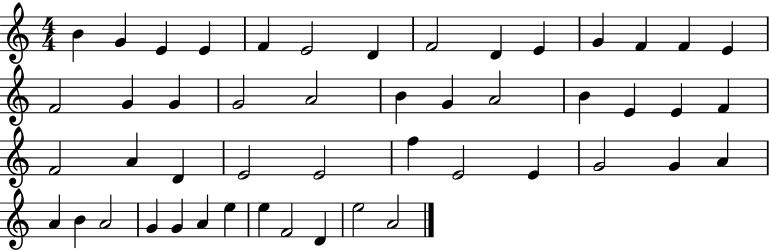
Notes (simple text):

B4/q G4/q E4/q E4/q F4/q E4/h D4/q F4/h D4/q E4/q G4/q F4/q F4/q E4/q F4/h G4/q G4/q G4/h A4/h B4/q G4/q A4/h B4/q E4/q E4/q F4/q F4/h A4/q D4/q E4/h E4/h F5/q E4/h E4/q G4/h G4/q A4/q A4/q B4/q A4/h G4/q G4/q A4/q E5/q E5/q F4/h D4/q E5/h A4/h